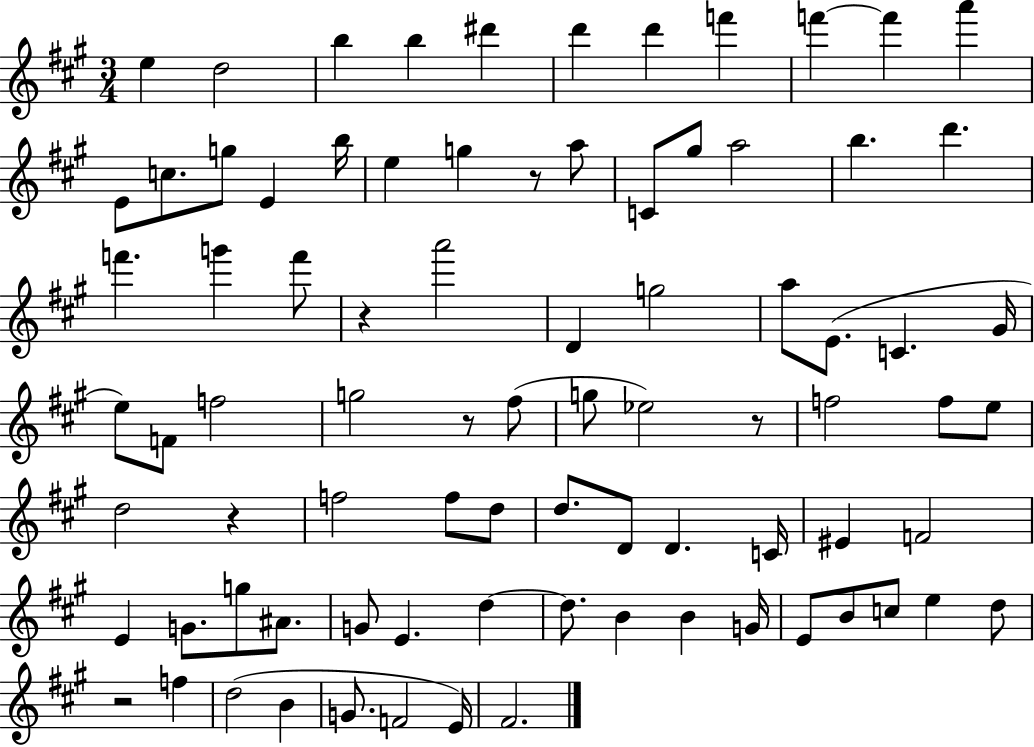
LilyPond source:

{
  \clef treble
  \numericTimeSignature
  \time 3/4
  \key a \major
  e''4 d''2 | b''4 b''4 dis'''4 | d'''4 d'''4 f'''4 | f'''4~ f'''4 a'''4 | \break e'8 c''8. g''8 e'4 b''16 | e''4 g''4 r8 a''8 | c'8 gis''8 a''2 | b''4. d'''4. | \break f'''4. g'''4 f'''8 | r4 a'''2 | d'4 g''2 | a''8 e'8.( c'4. gis'16 | \break e''8) f'8 f''2 | g''2 r8 fis''8( | g''8 ees''2) r8 | f''2 f''8 e''8 | \break d''2 r4 | f''2 f''8 d''8 | d''8. d'8 d'4. c'16 | eis'4 f'2 | \break e'4 g'8. g''8 ais'8. | g'8 e'4. d''4~ | d''8. b'4 b'4 g'16 | e'8 b'8 c''8 e''4 d''8 | \break r2 f''4 | d''2( b'4 | g'8. f'2 e'16) | fis'2. | \break \bar "|."
}